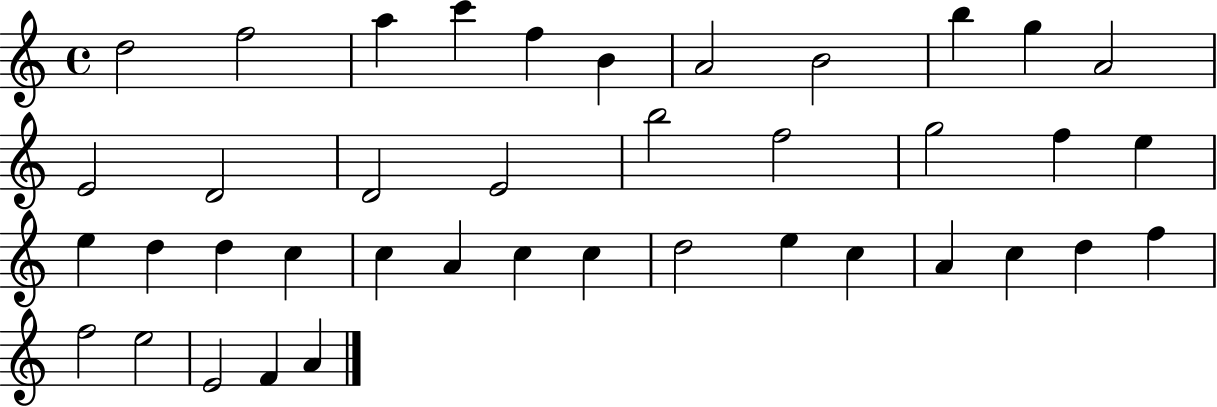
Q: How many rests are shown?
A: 0